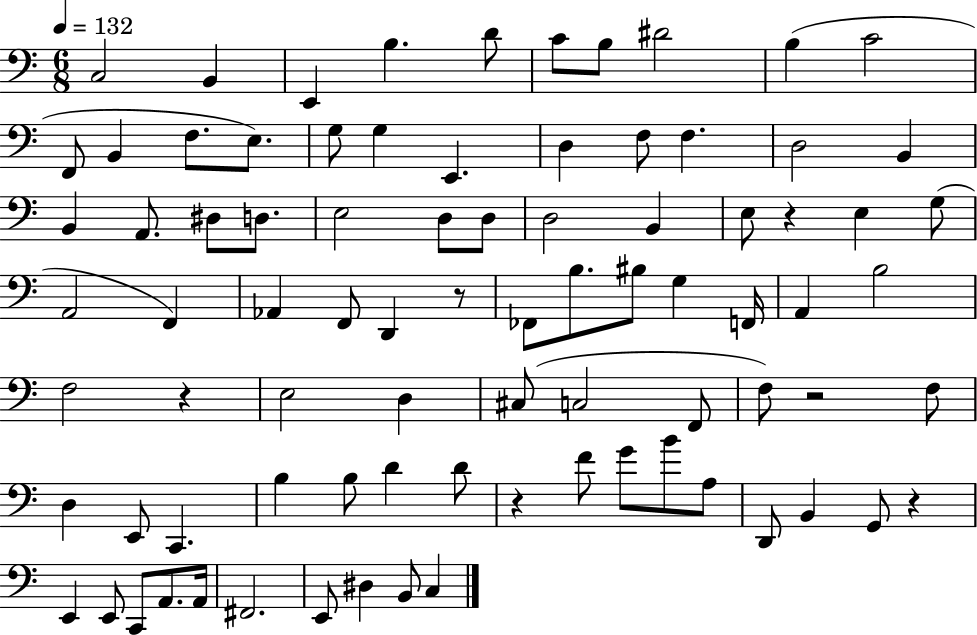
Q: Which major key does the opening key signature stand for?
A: C major